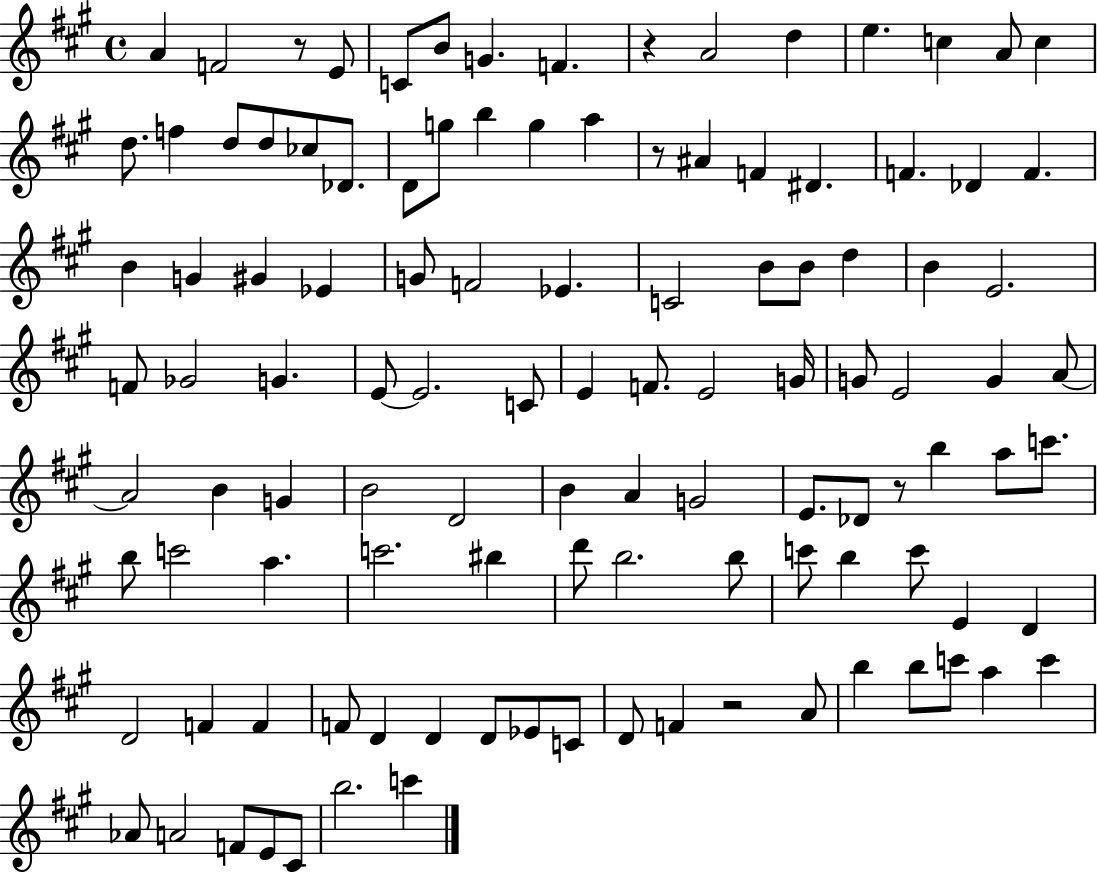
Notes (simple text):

A4/q F4/h R/e E4/e C4/e B4/e G4/q. F4/q. R/q A4/h D5/q E5/q. C5/q A4/e C5/q D5/e. F5/q D5/e D5/e Cb5/e Db4/e. D4/e G5/e B5/q G5/q A5/q R/e A#4/q F4/q D#4/q. F4/q. Db4/q F4/q. B4/q G4/q G#4/q Eb4/q G4/e F4/h Eb4/q. C4/h B4/e B4/e D5/q B4/q E4/h. F4/e Gb4/h G4/q. E4/e E4/h. C4/e E4/q F4/e. E4/h G4/s G4/e E4/h G4/q A4/e A4/h B4/q G4/q B4/h D4/h B4/q A4/q G4/h E4/e. Db4/e R/e B5/q A5/e C6/e. B5/e C6/h A5/q. C6/h. B#5/q D6/e B5/h. B5/e C6/e B5/q C6/e E4/q D4/q D4/h F4/q F4/q F4/e D4/q D4/q D4/e Eb4/e C4/e D4/e F4/q R/h A4/e B5/q B5/e C6/e A5/q C6/q Ab4/e A4/h F4/e E4/e C#4/e B5/h. C6/q